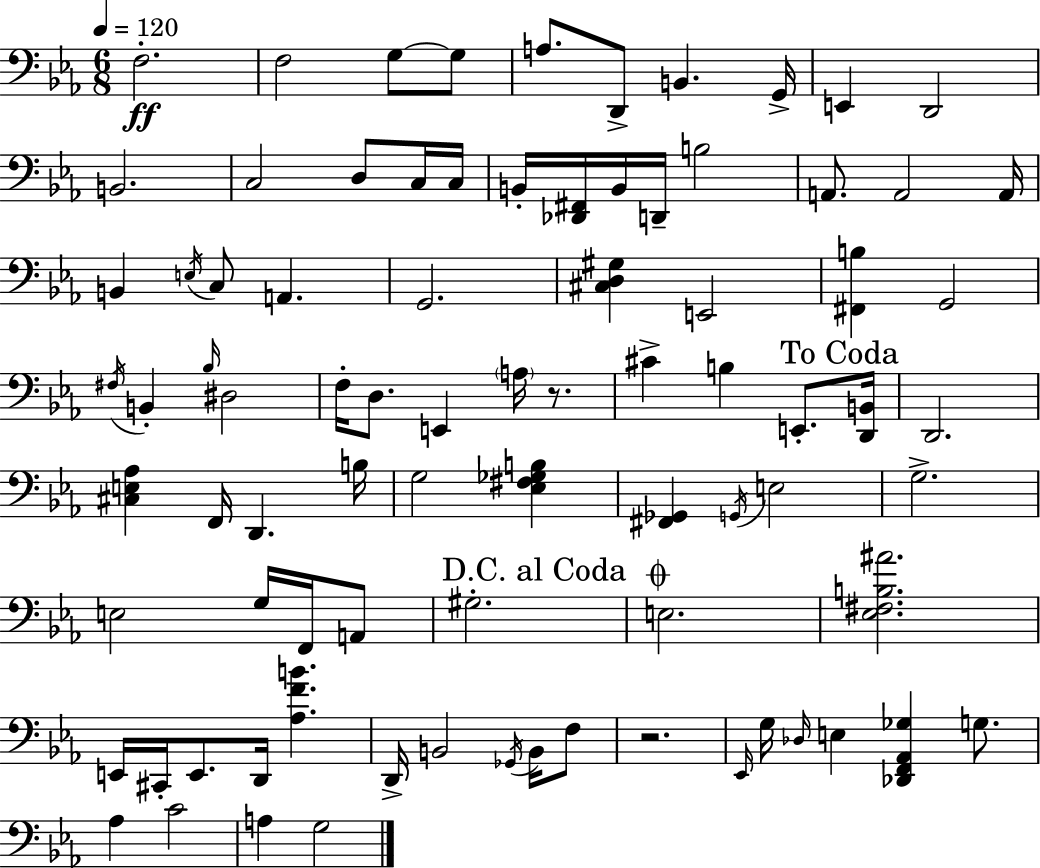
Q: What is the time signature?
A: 6/8